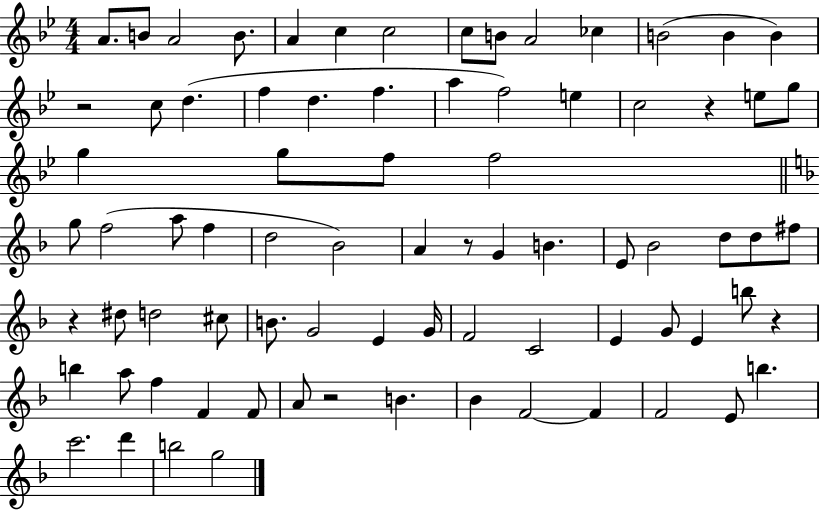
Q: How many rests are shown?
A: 6